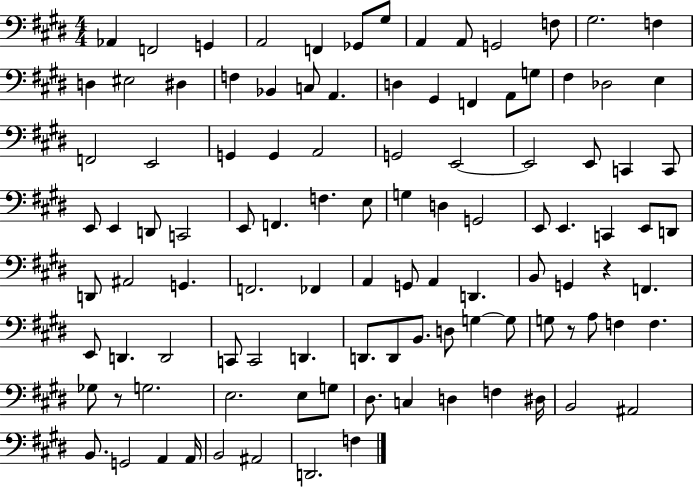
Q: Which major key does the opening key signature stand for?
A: E major